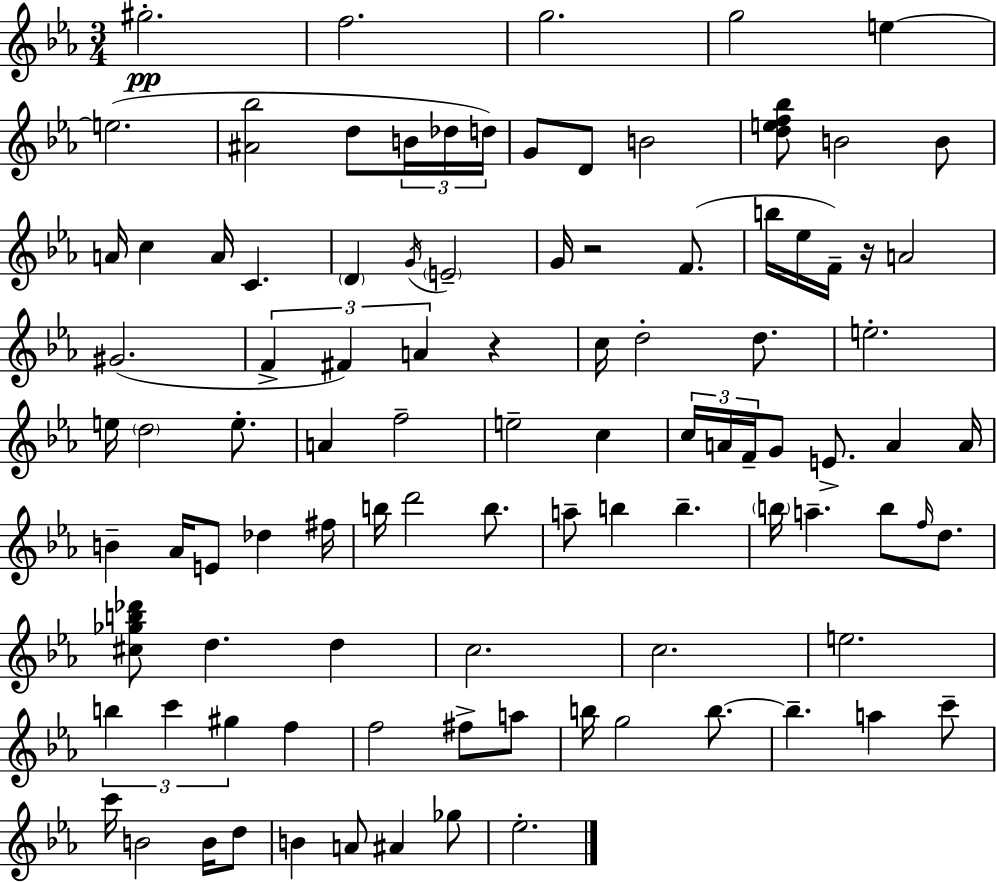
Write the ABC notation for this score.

X:1
T:
M:3/4
L:1/8
K:Cm
!pp!.^g6 | f6 | g6 | g4 =e2- |
(=e6 | [^Ab]4 d (3=B/2 _d/2 =d/2) | G D =B4 | [d=efb] =B4 =B |
=A/2 c2 =A/2 C3 | D2 {/G/2} !tenuto!=E4 | G/2 z4 (F3/2 | =b/2 e/2 !tenuto!F/2) z/2 =A4 |
(^G6 | (3!accent!F2 ^F2) =A2 z2 | c/2 .d4 d3/2 | .=e6 |
=e/2 d4 .=e3/2 | =A2 !tenuto!f4 | !tenuto!=e4 c2 | (3c/2 =A/2 !tenuto!F/2 G !accent!=E3/2 =A2 =A/2 |
!tenuto!=B2 A/2 =E _d2 ^f/2 | =b/2 d'4 =b3/2 | !tenuto!=a =b2 !tenuto!=b3 | =b/2 !tenuto!=a3 =b {f/2} d3/2 |
[^c_g=b_d'] =d3 =d2 | c6 | c6 | =e6 |
(3=b2 c'2 ^g2 f2 | f4 !accent!^f =a | =b/2 g4 =b3/2- | !tenuto!=b3 =a2 !tenuto!c' |
c'/2 =B4 =B/2 d | =B2 =A ^A2 _g | .e6 |]